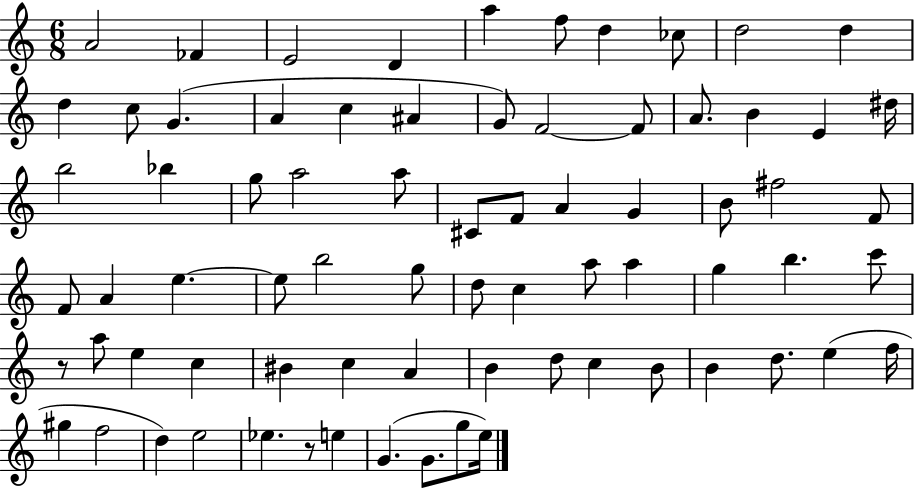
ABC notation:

X:1
T:
M:6/8
L:1/8
K:C
A4 _F2 | E4 D2 | a2 f d2 _c | d4 d2 |
d2 c (G3 | A2 c2 ^A2 | G) F4- F | A3/2 B2 E2 ^d/2 |
b4 _b2 | g a4 a | ^C F A2 G2 | B ^f4 =F |
F A2 e3- | e b4 g | d c2 a a2 | g2 b3 c' |
z a e2 c2 | ^B2 c2 A2 | B2 d c2 B | B2 d3/2 (e2 f/2 |
^g2 f4 | d2) e4 | _e3 z =e2 | (G3 G3/2 g e/2) |]